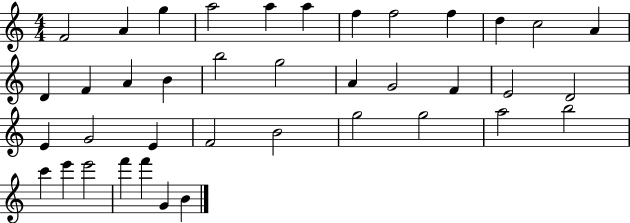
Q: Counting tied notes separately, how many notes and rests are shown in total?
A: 39